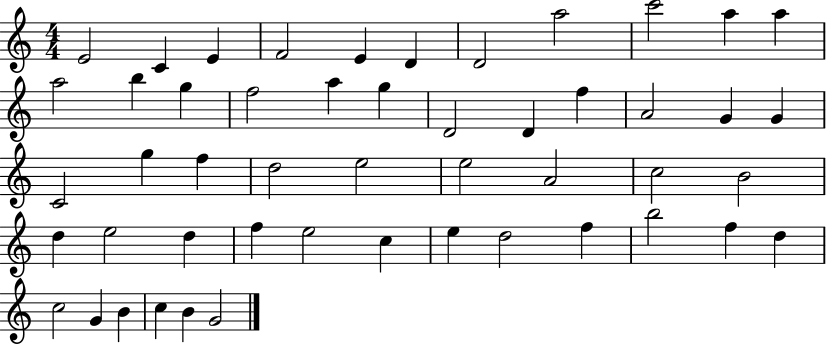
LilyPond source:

{
  \clef treble
  \numericTimeSignature
  \time 4/4
  \key c \major
  e'2 c'4 e'4 | f'2 e'4 d'4 | d'2 a''2 | c'''2 a''4 a''4 | \break a''2 b''4 g''4 | f''2 a''4 g''4 | d'2 d'4 f''4 | a'2 g'4 g'4 | \break c'2 g''4 f''4 | d''2 e''2 | e''2 a'2 | c''2 b'2 | \break d''4 e''2 d''4 | f''4 e''2 c''4 | e''4 d''2 f''4 | b''2 f''4 d''4 | \break c''2 g'4 b'4 | c''4 b'4 g'2 | \bar "|."
}